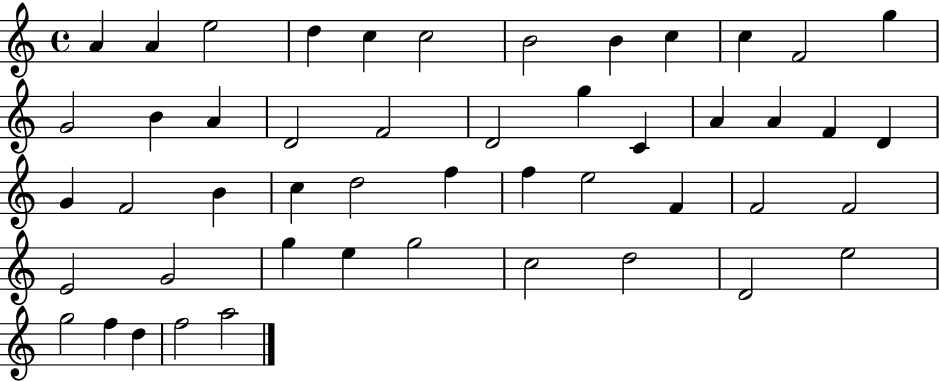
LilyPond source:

{
  \clef treble
  \time 4/4
  \defaultTimeSignature
  \key c \major
  a'4 a'4 e''2 | d''4 c''4 c''2 | b'2 b'4 c''4 | c''4 f'2 g''4 | \break g'2 b'4 a'4 | d'2 f'2 | d'2 g''4 c'4 | a'4 a'4 f'4 d'4 | \break g'4 f'2 b'4 | c''4 d''2 f''4 | f''4 e''2 f'4 | f'2 f'2 | \break e'2 g'2 | g''4 e''4 g''2 | c''2 d''2 | d'2 e''2 | \break g''2 f''4 d''4 | f''2 a''2 | \bar "|."
}